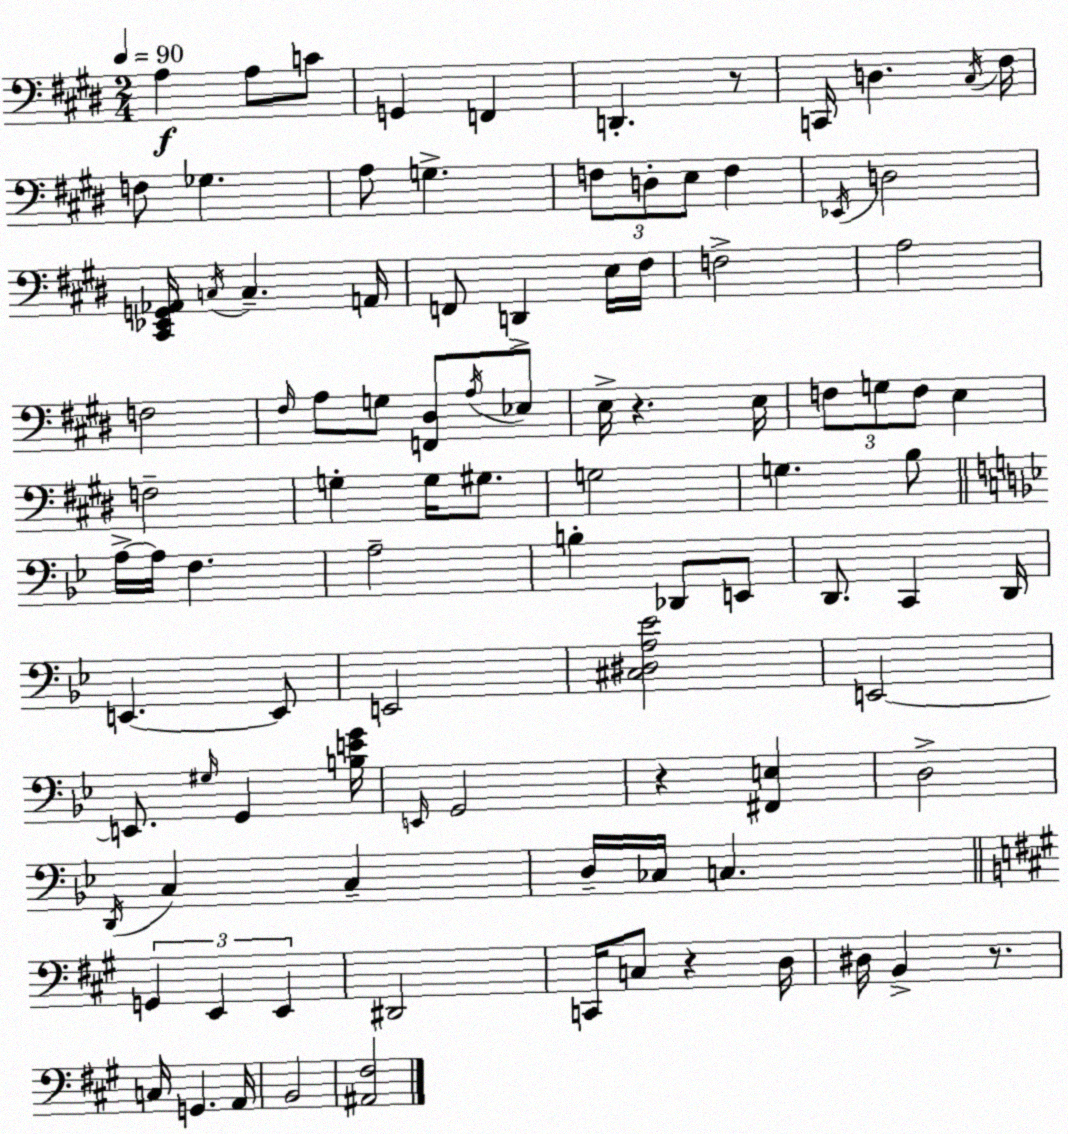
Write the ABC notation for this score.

X:1
T:
M:2/4
L:1/8
Q:1/4=90
K:E clef=bass
!f!A,2 A, =C | =G,,2 =F,,2 | .=D,,3 z | =C,,/2 =D,3 {/^C,/2} F,/2 |
=F, _G,3 | A, !accent!=G,3 | (3=F, .=D, E, =F,2 | {/_E,,/2} =D,4 |
[C,,_E,,=G,,_A,,]/2 {/=C,/2} !tenuto!=C,3 =A,,/2 | =F,, !accent!=D,,2 E,/2 ^F,/2 | !accent!=F,4 | A,4 |
=F,4 | {F,/2} A, =G, [=F,,D,] {/A,/2} _E, | !accent!E,/2 z3 E,/2 | (3=F, =G, =F, E,2 |
!tenuto!=F,4 | .=G,2 =G,/2 ^G,3/2 | =G,4 | =G,3 B, ||
K:Bb clef=bass
!accent!A,/2- A,/2 F,3 | !tenuto!A,4 | .=B,2 _D,, =E,, | D,,3/2 C,,2 D,,/2 |
=E,,3- =E,, | =E,,4 | [^C,^D,A,E]4 | =E,,4- |
=E,,3/2 {^G,/2} =G,,2 [=B,=E=G]/2 | {=E,,/2} G,,4 | z2 [^F,,=E,]2 | !accent!D,4 |
{/D,,/2} C,2 !tenuto!C,2 | !tenuto!D,/2 _C,/2 =C,3 ||
K:A clef=bass
(3=G,,2 E,,2 E,,2 | ^D,,4 | =C,,/2 =C, z2 D,/2 | ^D,/2 !accent!B,,2 z3/2 |
=C,/2 =G,,3 A,,/2 | B,,4 | [^A,,F,]4 |]